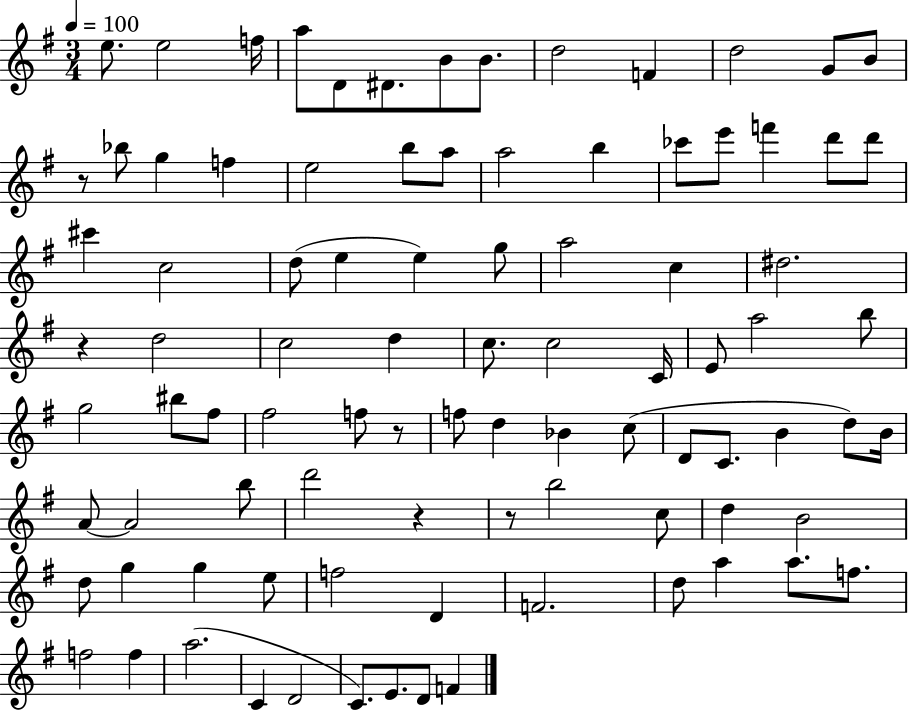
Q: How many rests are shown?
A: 5